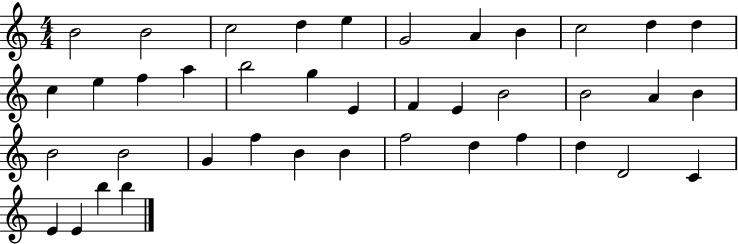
B4/h B4/h C5/h D5/q E5/q G4/h A4/q B4/q C5/h D5/q D5/q C5/q E5/q F5/q A5/q B5/h G5/q E4/q F4/q E4/q B4/h B4/h A4/q B4/q B4/h B4/h G4/q F5/q B4/q B4/q F5/h D5/q F5/q D5/q D4/h C4/q E4/q E4/q B5/q B5/q